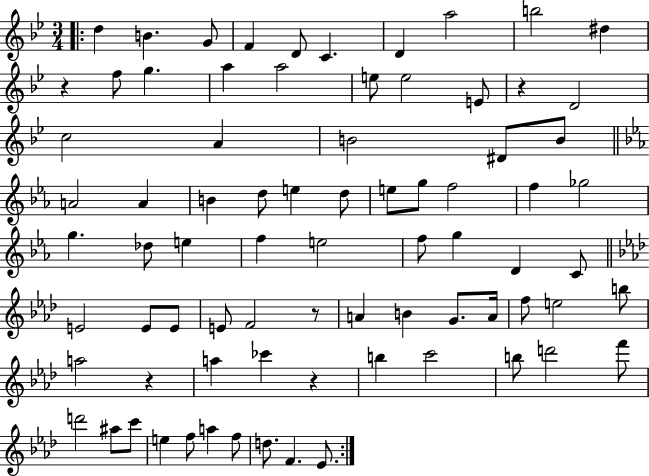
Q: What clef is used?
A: treble